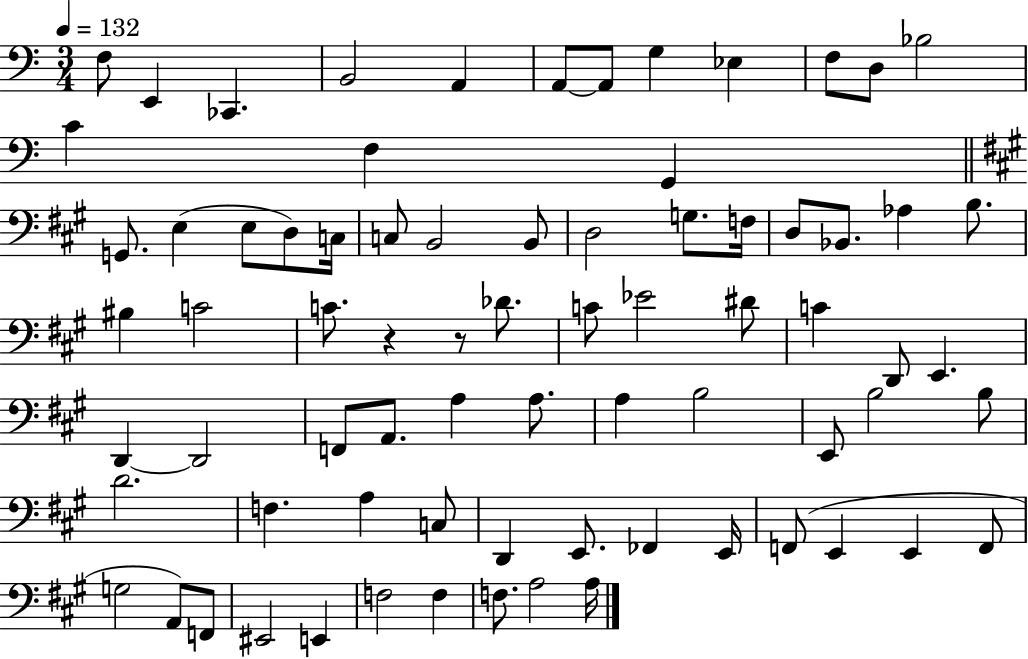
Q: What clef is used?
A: bass